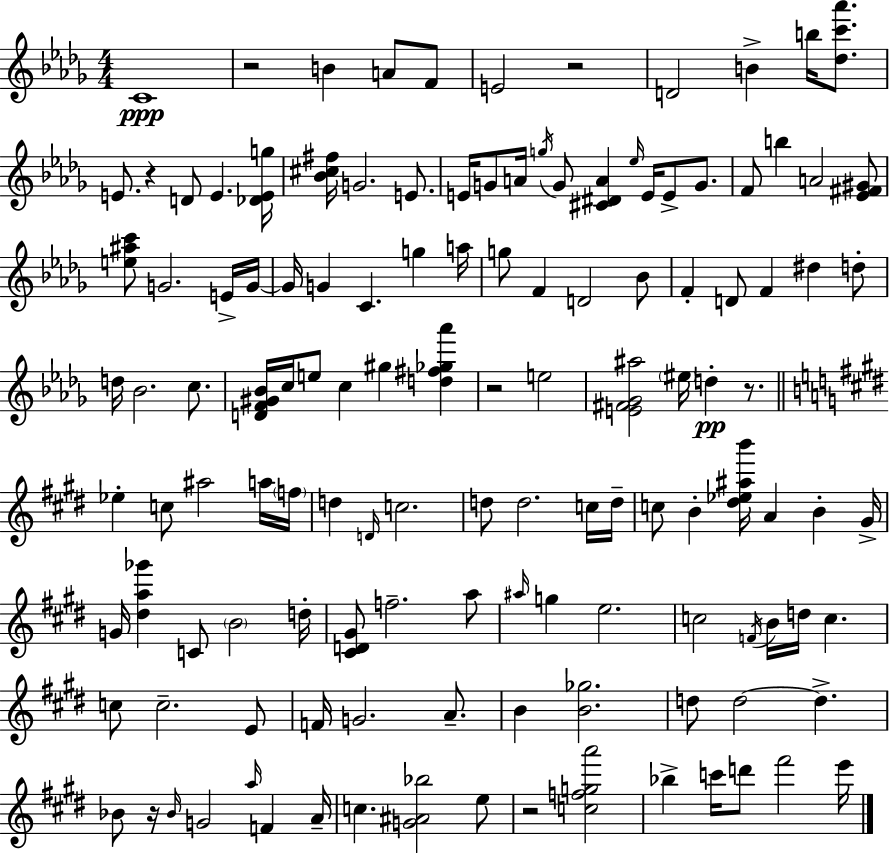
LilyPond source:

{
  \clef treble
  \numericTimeSignature
  \time 4/4
  \key bes \minor
  c'1\ppp | r2 b'4 a'8 f'8 | e'2 r2 | d'2 b'4-> b''16 <des'' c''' aes'''>8. | \break e'8. r4 d'8 e'4. <des' e' g''>16 | <bes' cis'' fis''>16 g'2. e'8. | e'16 g'8 a'16 \acciaccatura { g''16 } g'8 <cis' dis' a'>4 \grace { ees''16 } e'16 e'8-> g'8. | f'8 b''4 a'2 <ees' fis' gis'>8 | \break <e'' ais'' c'''>8 g'2. e'16-> g'16~ | g'16 g'4 c'4. g''4 a''16 | g''8 f'4 d'2 bes'8 | f'4-. d'8 f'4 dis''4 d''8-. | \break d''16 bes'2. c''8. | <d' f' gis' bes'>16 c''16 e''8 c''4 gis''4 <d'' fis'' ges'' aes'''>4 | r2 e''2 | <e' fis' ges' ais''>2 \parenthesize eis''16 d''4-.\pp r8. | \break \bar "||" \break \key e \major ees''4-. c''8 ais''2 a''16 \parenthesize f''16 | d''4 \grace { d'16 } c''2. | d''8 d''2. c''16 d''16-- | c''8 b'4-. <dis'' ees'' ais'' b'''>16 a'4 b'4-. gis'16-> | \break g'16 <dis'' a'' ges'''>4 c'8 \parenthesize b'2 d''16-. | <cis' d' gis'>8 f''2.-- a''8 | \grace { ais''16 } g''4 e''2. | c''2 \acciaccatura { f'16 } b'16 d''16 c''4. | \break c''8 c''2.-- e'8 | f'16 g'2. a'8.-- | b'4 <b' ges''>2. | d''8 d''2~ d''4.-> | \break bes'8 r16 \grace { bes'16 } g'2 \grace { a''16 } f'4 a'16-- | c''4. <g' ais' bes''>2 e''8 | r2 <c'' f'' g'' a'''>2 | bes''4-> c'''16 d'''8 fis'''2 e'''16 | \break \bar "|."
}